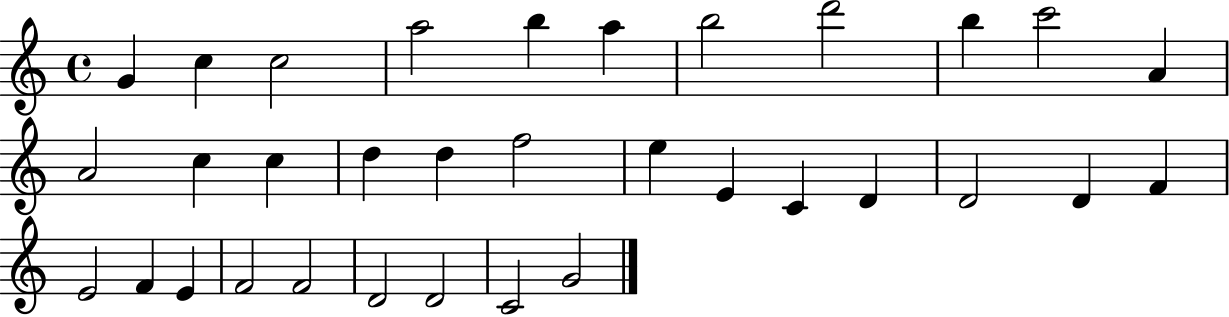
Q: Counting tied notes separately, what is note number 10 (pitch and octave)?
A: C6